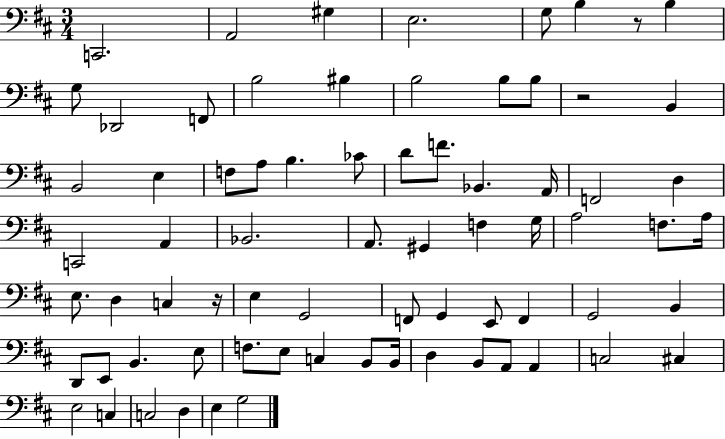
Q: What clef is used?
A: bass